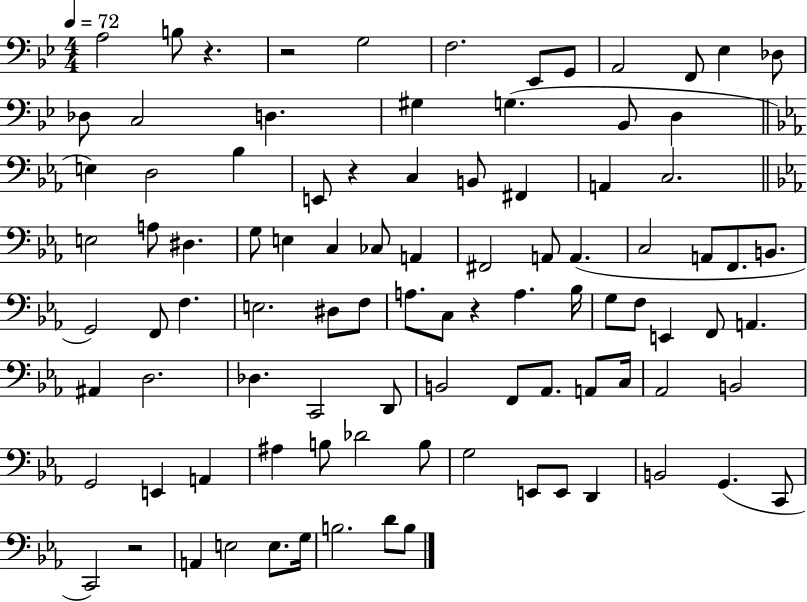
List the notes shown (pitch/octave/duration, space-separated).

A3/h B3/e R/q. R/h G3/h F3/h. Eb2/e G2/e A2/h F2/e Eb3/q Db3/e Db3/e C3/h D3/q. G#3/q G3/q. Bb2/e D3/q E3/q D3/h Bb3/q E2/e R/q C3/q B2/e F#2/q A2/q C3/h. E3/h A3/e D#3/q. G3/e E3/q C3/q Cb3/e A2/q F#2/h A2/e A2/q. C3/h A2/e F2/e. B2/e. G2/h F2/e F3/q. E3/h. D#3/e F3/e A3/e. C3/e R/q A3/q. Bb3/s G3/e F3/e E2/q F2/e A2/q. A#2/q D3/h. Db3/q. C2/h D2/e B2/h F2/e Ab2/e. A2/e C3/s Ab2/h B2/h G2/h E2/q A2/q A#3/q B3/e Db4/h B3/e G3/h E2/e E2/e D2/q B2/h G2/q. C2/e C2/h R/h A2/q E3/h E3/e. G3/s B3/h. D4/e B3/e